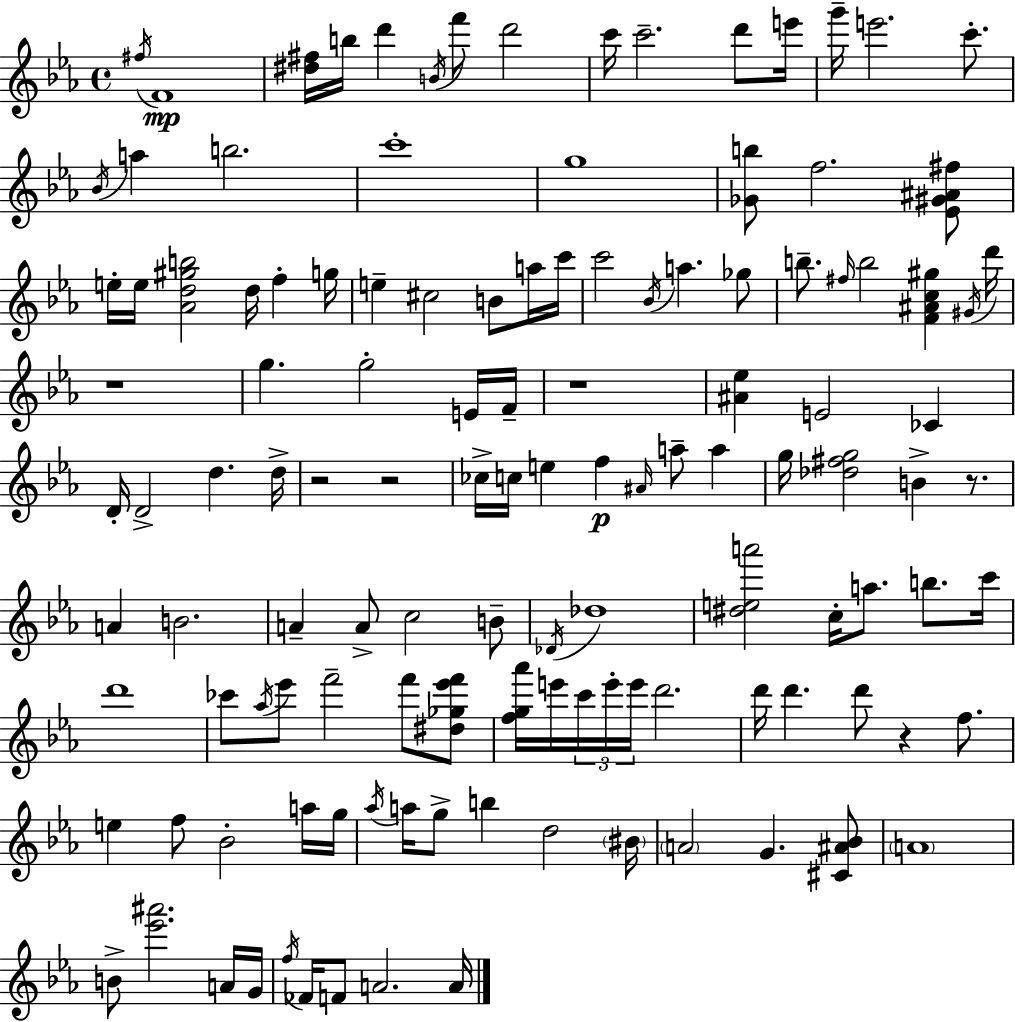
X:1
T:
M:C
L:1/8
K:Cm
{/^f/2} !mp!=F8 | [^d^f]/2 =b/2 =d'2 {/=B/2} =f' =d'4 | c'/2 !tenuto!c'6 d' =e'/2 | !tenuto!g'/2 =e'6 .c'3/2 |
{/B/2} =a2 =b6 | .c'8 | g8 | [_G=b] f6 [E^G^A^f] |
.=e/2 =e/2 [Ad^g=b]4 d/2 .f2 =g/2 | !tenuto!=e2 ^c4 =B =a/2 =c'/2 | c'4 {/B/2} =a3 _g | !tenuto!=b3/2 {^f/2} =b4 [=F^Ac^g]2 {/^G/2} d'/2 |
z8 | g3 .g4 =E/2 !tenuto!F/2 | z8 | [^Ae]2 =E4 _C2 |
.D/2 !accent!D4 d3 !accent!d/2 | z4 z4 | !accent!_c/2 =c/2 =e2 !p!f2 {^A/2} !tenuto!=a =a2 | g/2 [_d^fg]4 !accent!=B2 z3/2 |
=A2 =B6 | !tenuto!=A2 !accent!=A c4 !tenuto!=B | {/_D/2} _d8 | [^d=e=a']4 .c/2 =a3/2 =b3/2 c'/2 |
d'8 | _c' {/a/2} e' !tenuto!f'4 f' [^d_ge'f'] | [fga']/2 =e'/2 (3c'/2 .=e'/2 =e'/2 d'6 | d'/2 d'3 d' z2 f3/2 |
=e2 f .B4 =a/2 g/2 | {/a/2} =a/2 !accent!g =b2 d4 ^B/2 | =A4 G3 [^C^AB] | =A8 |
!accent!=B [e'^a']6 =A/2 G/2 | {/f/2} _F/2 =F =A6 =A/2 |]